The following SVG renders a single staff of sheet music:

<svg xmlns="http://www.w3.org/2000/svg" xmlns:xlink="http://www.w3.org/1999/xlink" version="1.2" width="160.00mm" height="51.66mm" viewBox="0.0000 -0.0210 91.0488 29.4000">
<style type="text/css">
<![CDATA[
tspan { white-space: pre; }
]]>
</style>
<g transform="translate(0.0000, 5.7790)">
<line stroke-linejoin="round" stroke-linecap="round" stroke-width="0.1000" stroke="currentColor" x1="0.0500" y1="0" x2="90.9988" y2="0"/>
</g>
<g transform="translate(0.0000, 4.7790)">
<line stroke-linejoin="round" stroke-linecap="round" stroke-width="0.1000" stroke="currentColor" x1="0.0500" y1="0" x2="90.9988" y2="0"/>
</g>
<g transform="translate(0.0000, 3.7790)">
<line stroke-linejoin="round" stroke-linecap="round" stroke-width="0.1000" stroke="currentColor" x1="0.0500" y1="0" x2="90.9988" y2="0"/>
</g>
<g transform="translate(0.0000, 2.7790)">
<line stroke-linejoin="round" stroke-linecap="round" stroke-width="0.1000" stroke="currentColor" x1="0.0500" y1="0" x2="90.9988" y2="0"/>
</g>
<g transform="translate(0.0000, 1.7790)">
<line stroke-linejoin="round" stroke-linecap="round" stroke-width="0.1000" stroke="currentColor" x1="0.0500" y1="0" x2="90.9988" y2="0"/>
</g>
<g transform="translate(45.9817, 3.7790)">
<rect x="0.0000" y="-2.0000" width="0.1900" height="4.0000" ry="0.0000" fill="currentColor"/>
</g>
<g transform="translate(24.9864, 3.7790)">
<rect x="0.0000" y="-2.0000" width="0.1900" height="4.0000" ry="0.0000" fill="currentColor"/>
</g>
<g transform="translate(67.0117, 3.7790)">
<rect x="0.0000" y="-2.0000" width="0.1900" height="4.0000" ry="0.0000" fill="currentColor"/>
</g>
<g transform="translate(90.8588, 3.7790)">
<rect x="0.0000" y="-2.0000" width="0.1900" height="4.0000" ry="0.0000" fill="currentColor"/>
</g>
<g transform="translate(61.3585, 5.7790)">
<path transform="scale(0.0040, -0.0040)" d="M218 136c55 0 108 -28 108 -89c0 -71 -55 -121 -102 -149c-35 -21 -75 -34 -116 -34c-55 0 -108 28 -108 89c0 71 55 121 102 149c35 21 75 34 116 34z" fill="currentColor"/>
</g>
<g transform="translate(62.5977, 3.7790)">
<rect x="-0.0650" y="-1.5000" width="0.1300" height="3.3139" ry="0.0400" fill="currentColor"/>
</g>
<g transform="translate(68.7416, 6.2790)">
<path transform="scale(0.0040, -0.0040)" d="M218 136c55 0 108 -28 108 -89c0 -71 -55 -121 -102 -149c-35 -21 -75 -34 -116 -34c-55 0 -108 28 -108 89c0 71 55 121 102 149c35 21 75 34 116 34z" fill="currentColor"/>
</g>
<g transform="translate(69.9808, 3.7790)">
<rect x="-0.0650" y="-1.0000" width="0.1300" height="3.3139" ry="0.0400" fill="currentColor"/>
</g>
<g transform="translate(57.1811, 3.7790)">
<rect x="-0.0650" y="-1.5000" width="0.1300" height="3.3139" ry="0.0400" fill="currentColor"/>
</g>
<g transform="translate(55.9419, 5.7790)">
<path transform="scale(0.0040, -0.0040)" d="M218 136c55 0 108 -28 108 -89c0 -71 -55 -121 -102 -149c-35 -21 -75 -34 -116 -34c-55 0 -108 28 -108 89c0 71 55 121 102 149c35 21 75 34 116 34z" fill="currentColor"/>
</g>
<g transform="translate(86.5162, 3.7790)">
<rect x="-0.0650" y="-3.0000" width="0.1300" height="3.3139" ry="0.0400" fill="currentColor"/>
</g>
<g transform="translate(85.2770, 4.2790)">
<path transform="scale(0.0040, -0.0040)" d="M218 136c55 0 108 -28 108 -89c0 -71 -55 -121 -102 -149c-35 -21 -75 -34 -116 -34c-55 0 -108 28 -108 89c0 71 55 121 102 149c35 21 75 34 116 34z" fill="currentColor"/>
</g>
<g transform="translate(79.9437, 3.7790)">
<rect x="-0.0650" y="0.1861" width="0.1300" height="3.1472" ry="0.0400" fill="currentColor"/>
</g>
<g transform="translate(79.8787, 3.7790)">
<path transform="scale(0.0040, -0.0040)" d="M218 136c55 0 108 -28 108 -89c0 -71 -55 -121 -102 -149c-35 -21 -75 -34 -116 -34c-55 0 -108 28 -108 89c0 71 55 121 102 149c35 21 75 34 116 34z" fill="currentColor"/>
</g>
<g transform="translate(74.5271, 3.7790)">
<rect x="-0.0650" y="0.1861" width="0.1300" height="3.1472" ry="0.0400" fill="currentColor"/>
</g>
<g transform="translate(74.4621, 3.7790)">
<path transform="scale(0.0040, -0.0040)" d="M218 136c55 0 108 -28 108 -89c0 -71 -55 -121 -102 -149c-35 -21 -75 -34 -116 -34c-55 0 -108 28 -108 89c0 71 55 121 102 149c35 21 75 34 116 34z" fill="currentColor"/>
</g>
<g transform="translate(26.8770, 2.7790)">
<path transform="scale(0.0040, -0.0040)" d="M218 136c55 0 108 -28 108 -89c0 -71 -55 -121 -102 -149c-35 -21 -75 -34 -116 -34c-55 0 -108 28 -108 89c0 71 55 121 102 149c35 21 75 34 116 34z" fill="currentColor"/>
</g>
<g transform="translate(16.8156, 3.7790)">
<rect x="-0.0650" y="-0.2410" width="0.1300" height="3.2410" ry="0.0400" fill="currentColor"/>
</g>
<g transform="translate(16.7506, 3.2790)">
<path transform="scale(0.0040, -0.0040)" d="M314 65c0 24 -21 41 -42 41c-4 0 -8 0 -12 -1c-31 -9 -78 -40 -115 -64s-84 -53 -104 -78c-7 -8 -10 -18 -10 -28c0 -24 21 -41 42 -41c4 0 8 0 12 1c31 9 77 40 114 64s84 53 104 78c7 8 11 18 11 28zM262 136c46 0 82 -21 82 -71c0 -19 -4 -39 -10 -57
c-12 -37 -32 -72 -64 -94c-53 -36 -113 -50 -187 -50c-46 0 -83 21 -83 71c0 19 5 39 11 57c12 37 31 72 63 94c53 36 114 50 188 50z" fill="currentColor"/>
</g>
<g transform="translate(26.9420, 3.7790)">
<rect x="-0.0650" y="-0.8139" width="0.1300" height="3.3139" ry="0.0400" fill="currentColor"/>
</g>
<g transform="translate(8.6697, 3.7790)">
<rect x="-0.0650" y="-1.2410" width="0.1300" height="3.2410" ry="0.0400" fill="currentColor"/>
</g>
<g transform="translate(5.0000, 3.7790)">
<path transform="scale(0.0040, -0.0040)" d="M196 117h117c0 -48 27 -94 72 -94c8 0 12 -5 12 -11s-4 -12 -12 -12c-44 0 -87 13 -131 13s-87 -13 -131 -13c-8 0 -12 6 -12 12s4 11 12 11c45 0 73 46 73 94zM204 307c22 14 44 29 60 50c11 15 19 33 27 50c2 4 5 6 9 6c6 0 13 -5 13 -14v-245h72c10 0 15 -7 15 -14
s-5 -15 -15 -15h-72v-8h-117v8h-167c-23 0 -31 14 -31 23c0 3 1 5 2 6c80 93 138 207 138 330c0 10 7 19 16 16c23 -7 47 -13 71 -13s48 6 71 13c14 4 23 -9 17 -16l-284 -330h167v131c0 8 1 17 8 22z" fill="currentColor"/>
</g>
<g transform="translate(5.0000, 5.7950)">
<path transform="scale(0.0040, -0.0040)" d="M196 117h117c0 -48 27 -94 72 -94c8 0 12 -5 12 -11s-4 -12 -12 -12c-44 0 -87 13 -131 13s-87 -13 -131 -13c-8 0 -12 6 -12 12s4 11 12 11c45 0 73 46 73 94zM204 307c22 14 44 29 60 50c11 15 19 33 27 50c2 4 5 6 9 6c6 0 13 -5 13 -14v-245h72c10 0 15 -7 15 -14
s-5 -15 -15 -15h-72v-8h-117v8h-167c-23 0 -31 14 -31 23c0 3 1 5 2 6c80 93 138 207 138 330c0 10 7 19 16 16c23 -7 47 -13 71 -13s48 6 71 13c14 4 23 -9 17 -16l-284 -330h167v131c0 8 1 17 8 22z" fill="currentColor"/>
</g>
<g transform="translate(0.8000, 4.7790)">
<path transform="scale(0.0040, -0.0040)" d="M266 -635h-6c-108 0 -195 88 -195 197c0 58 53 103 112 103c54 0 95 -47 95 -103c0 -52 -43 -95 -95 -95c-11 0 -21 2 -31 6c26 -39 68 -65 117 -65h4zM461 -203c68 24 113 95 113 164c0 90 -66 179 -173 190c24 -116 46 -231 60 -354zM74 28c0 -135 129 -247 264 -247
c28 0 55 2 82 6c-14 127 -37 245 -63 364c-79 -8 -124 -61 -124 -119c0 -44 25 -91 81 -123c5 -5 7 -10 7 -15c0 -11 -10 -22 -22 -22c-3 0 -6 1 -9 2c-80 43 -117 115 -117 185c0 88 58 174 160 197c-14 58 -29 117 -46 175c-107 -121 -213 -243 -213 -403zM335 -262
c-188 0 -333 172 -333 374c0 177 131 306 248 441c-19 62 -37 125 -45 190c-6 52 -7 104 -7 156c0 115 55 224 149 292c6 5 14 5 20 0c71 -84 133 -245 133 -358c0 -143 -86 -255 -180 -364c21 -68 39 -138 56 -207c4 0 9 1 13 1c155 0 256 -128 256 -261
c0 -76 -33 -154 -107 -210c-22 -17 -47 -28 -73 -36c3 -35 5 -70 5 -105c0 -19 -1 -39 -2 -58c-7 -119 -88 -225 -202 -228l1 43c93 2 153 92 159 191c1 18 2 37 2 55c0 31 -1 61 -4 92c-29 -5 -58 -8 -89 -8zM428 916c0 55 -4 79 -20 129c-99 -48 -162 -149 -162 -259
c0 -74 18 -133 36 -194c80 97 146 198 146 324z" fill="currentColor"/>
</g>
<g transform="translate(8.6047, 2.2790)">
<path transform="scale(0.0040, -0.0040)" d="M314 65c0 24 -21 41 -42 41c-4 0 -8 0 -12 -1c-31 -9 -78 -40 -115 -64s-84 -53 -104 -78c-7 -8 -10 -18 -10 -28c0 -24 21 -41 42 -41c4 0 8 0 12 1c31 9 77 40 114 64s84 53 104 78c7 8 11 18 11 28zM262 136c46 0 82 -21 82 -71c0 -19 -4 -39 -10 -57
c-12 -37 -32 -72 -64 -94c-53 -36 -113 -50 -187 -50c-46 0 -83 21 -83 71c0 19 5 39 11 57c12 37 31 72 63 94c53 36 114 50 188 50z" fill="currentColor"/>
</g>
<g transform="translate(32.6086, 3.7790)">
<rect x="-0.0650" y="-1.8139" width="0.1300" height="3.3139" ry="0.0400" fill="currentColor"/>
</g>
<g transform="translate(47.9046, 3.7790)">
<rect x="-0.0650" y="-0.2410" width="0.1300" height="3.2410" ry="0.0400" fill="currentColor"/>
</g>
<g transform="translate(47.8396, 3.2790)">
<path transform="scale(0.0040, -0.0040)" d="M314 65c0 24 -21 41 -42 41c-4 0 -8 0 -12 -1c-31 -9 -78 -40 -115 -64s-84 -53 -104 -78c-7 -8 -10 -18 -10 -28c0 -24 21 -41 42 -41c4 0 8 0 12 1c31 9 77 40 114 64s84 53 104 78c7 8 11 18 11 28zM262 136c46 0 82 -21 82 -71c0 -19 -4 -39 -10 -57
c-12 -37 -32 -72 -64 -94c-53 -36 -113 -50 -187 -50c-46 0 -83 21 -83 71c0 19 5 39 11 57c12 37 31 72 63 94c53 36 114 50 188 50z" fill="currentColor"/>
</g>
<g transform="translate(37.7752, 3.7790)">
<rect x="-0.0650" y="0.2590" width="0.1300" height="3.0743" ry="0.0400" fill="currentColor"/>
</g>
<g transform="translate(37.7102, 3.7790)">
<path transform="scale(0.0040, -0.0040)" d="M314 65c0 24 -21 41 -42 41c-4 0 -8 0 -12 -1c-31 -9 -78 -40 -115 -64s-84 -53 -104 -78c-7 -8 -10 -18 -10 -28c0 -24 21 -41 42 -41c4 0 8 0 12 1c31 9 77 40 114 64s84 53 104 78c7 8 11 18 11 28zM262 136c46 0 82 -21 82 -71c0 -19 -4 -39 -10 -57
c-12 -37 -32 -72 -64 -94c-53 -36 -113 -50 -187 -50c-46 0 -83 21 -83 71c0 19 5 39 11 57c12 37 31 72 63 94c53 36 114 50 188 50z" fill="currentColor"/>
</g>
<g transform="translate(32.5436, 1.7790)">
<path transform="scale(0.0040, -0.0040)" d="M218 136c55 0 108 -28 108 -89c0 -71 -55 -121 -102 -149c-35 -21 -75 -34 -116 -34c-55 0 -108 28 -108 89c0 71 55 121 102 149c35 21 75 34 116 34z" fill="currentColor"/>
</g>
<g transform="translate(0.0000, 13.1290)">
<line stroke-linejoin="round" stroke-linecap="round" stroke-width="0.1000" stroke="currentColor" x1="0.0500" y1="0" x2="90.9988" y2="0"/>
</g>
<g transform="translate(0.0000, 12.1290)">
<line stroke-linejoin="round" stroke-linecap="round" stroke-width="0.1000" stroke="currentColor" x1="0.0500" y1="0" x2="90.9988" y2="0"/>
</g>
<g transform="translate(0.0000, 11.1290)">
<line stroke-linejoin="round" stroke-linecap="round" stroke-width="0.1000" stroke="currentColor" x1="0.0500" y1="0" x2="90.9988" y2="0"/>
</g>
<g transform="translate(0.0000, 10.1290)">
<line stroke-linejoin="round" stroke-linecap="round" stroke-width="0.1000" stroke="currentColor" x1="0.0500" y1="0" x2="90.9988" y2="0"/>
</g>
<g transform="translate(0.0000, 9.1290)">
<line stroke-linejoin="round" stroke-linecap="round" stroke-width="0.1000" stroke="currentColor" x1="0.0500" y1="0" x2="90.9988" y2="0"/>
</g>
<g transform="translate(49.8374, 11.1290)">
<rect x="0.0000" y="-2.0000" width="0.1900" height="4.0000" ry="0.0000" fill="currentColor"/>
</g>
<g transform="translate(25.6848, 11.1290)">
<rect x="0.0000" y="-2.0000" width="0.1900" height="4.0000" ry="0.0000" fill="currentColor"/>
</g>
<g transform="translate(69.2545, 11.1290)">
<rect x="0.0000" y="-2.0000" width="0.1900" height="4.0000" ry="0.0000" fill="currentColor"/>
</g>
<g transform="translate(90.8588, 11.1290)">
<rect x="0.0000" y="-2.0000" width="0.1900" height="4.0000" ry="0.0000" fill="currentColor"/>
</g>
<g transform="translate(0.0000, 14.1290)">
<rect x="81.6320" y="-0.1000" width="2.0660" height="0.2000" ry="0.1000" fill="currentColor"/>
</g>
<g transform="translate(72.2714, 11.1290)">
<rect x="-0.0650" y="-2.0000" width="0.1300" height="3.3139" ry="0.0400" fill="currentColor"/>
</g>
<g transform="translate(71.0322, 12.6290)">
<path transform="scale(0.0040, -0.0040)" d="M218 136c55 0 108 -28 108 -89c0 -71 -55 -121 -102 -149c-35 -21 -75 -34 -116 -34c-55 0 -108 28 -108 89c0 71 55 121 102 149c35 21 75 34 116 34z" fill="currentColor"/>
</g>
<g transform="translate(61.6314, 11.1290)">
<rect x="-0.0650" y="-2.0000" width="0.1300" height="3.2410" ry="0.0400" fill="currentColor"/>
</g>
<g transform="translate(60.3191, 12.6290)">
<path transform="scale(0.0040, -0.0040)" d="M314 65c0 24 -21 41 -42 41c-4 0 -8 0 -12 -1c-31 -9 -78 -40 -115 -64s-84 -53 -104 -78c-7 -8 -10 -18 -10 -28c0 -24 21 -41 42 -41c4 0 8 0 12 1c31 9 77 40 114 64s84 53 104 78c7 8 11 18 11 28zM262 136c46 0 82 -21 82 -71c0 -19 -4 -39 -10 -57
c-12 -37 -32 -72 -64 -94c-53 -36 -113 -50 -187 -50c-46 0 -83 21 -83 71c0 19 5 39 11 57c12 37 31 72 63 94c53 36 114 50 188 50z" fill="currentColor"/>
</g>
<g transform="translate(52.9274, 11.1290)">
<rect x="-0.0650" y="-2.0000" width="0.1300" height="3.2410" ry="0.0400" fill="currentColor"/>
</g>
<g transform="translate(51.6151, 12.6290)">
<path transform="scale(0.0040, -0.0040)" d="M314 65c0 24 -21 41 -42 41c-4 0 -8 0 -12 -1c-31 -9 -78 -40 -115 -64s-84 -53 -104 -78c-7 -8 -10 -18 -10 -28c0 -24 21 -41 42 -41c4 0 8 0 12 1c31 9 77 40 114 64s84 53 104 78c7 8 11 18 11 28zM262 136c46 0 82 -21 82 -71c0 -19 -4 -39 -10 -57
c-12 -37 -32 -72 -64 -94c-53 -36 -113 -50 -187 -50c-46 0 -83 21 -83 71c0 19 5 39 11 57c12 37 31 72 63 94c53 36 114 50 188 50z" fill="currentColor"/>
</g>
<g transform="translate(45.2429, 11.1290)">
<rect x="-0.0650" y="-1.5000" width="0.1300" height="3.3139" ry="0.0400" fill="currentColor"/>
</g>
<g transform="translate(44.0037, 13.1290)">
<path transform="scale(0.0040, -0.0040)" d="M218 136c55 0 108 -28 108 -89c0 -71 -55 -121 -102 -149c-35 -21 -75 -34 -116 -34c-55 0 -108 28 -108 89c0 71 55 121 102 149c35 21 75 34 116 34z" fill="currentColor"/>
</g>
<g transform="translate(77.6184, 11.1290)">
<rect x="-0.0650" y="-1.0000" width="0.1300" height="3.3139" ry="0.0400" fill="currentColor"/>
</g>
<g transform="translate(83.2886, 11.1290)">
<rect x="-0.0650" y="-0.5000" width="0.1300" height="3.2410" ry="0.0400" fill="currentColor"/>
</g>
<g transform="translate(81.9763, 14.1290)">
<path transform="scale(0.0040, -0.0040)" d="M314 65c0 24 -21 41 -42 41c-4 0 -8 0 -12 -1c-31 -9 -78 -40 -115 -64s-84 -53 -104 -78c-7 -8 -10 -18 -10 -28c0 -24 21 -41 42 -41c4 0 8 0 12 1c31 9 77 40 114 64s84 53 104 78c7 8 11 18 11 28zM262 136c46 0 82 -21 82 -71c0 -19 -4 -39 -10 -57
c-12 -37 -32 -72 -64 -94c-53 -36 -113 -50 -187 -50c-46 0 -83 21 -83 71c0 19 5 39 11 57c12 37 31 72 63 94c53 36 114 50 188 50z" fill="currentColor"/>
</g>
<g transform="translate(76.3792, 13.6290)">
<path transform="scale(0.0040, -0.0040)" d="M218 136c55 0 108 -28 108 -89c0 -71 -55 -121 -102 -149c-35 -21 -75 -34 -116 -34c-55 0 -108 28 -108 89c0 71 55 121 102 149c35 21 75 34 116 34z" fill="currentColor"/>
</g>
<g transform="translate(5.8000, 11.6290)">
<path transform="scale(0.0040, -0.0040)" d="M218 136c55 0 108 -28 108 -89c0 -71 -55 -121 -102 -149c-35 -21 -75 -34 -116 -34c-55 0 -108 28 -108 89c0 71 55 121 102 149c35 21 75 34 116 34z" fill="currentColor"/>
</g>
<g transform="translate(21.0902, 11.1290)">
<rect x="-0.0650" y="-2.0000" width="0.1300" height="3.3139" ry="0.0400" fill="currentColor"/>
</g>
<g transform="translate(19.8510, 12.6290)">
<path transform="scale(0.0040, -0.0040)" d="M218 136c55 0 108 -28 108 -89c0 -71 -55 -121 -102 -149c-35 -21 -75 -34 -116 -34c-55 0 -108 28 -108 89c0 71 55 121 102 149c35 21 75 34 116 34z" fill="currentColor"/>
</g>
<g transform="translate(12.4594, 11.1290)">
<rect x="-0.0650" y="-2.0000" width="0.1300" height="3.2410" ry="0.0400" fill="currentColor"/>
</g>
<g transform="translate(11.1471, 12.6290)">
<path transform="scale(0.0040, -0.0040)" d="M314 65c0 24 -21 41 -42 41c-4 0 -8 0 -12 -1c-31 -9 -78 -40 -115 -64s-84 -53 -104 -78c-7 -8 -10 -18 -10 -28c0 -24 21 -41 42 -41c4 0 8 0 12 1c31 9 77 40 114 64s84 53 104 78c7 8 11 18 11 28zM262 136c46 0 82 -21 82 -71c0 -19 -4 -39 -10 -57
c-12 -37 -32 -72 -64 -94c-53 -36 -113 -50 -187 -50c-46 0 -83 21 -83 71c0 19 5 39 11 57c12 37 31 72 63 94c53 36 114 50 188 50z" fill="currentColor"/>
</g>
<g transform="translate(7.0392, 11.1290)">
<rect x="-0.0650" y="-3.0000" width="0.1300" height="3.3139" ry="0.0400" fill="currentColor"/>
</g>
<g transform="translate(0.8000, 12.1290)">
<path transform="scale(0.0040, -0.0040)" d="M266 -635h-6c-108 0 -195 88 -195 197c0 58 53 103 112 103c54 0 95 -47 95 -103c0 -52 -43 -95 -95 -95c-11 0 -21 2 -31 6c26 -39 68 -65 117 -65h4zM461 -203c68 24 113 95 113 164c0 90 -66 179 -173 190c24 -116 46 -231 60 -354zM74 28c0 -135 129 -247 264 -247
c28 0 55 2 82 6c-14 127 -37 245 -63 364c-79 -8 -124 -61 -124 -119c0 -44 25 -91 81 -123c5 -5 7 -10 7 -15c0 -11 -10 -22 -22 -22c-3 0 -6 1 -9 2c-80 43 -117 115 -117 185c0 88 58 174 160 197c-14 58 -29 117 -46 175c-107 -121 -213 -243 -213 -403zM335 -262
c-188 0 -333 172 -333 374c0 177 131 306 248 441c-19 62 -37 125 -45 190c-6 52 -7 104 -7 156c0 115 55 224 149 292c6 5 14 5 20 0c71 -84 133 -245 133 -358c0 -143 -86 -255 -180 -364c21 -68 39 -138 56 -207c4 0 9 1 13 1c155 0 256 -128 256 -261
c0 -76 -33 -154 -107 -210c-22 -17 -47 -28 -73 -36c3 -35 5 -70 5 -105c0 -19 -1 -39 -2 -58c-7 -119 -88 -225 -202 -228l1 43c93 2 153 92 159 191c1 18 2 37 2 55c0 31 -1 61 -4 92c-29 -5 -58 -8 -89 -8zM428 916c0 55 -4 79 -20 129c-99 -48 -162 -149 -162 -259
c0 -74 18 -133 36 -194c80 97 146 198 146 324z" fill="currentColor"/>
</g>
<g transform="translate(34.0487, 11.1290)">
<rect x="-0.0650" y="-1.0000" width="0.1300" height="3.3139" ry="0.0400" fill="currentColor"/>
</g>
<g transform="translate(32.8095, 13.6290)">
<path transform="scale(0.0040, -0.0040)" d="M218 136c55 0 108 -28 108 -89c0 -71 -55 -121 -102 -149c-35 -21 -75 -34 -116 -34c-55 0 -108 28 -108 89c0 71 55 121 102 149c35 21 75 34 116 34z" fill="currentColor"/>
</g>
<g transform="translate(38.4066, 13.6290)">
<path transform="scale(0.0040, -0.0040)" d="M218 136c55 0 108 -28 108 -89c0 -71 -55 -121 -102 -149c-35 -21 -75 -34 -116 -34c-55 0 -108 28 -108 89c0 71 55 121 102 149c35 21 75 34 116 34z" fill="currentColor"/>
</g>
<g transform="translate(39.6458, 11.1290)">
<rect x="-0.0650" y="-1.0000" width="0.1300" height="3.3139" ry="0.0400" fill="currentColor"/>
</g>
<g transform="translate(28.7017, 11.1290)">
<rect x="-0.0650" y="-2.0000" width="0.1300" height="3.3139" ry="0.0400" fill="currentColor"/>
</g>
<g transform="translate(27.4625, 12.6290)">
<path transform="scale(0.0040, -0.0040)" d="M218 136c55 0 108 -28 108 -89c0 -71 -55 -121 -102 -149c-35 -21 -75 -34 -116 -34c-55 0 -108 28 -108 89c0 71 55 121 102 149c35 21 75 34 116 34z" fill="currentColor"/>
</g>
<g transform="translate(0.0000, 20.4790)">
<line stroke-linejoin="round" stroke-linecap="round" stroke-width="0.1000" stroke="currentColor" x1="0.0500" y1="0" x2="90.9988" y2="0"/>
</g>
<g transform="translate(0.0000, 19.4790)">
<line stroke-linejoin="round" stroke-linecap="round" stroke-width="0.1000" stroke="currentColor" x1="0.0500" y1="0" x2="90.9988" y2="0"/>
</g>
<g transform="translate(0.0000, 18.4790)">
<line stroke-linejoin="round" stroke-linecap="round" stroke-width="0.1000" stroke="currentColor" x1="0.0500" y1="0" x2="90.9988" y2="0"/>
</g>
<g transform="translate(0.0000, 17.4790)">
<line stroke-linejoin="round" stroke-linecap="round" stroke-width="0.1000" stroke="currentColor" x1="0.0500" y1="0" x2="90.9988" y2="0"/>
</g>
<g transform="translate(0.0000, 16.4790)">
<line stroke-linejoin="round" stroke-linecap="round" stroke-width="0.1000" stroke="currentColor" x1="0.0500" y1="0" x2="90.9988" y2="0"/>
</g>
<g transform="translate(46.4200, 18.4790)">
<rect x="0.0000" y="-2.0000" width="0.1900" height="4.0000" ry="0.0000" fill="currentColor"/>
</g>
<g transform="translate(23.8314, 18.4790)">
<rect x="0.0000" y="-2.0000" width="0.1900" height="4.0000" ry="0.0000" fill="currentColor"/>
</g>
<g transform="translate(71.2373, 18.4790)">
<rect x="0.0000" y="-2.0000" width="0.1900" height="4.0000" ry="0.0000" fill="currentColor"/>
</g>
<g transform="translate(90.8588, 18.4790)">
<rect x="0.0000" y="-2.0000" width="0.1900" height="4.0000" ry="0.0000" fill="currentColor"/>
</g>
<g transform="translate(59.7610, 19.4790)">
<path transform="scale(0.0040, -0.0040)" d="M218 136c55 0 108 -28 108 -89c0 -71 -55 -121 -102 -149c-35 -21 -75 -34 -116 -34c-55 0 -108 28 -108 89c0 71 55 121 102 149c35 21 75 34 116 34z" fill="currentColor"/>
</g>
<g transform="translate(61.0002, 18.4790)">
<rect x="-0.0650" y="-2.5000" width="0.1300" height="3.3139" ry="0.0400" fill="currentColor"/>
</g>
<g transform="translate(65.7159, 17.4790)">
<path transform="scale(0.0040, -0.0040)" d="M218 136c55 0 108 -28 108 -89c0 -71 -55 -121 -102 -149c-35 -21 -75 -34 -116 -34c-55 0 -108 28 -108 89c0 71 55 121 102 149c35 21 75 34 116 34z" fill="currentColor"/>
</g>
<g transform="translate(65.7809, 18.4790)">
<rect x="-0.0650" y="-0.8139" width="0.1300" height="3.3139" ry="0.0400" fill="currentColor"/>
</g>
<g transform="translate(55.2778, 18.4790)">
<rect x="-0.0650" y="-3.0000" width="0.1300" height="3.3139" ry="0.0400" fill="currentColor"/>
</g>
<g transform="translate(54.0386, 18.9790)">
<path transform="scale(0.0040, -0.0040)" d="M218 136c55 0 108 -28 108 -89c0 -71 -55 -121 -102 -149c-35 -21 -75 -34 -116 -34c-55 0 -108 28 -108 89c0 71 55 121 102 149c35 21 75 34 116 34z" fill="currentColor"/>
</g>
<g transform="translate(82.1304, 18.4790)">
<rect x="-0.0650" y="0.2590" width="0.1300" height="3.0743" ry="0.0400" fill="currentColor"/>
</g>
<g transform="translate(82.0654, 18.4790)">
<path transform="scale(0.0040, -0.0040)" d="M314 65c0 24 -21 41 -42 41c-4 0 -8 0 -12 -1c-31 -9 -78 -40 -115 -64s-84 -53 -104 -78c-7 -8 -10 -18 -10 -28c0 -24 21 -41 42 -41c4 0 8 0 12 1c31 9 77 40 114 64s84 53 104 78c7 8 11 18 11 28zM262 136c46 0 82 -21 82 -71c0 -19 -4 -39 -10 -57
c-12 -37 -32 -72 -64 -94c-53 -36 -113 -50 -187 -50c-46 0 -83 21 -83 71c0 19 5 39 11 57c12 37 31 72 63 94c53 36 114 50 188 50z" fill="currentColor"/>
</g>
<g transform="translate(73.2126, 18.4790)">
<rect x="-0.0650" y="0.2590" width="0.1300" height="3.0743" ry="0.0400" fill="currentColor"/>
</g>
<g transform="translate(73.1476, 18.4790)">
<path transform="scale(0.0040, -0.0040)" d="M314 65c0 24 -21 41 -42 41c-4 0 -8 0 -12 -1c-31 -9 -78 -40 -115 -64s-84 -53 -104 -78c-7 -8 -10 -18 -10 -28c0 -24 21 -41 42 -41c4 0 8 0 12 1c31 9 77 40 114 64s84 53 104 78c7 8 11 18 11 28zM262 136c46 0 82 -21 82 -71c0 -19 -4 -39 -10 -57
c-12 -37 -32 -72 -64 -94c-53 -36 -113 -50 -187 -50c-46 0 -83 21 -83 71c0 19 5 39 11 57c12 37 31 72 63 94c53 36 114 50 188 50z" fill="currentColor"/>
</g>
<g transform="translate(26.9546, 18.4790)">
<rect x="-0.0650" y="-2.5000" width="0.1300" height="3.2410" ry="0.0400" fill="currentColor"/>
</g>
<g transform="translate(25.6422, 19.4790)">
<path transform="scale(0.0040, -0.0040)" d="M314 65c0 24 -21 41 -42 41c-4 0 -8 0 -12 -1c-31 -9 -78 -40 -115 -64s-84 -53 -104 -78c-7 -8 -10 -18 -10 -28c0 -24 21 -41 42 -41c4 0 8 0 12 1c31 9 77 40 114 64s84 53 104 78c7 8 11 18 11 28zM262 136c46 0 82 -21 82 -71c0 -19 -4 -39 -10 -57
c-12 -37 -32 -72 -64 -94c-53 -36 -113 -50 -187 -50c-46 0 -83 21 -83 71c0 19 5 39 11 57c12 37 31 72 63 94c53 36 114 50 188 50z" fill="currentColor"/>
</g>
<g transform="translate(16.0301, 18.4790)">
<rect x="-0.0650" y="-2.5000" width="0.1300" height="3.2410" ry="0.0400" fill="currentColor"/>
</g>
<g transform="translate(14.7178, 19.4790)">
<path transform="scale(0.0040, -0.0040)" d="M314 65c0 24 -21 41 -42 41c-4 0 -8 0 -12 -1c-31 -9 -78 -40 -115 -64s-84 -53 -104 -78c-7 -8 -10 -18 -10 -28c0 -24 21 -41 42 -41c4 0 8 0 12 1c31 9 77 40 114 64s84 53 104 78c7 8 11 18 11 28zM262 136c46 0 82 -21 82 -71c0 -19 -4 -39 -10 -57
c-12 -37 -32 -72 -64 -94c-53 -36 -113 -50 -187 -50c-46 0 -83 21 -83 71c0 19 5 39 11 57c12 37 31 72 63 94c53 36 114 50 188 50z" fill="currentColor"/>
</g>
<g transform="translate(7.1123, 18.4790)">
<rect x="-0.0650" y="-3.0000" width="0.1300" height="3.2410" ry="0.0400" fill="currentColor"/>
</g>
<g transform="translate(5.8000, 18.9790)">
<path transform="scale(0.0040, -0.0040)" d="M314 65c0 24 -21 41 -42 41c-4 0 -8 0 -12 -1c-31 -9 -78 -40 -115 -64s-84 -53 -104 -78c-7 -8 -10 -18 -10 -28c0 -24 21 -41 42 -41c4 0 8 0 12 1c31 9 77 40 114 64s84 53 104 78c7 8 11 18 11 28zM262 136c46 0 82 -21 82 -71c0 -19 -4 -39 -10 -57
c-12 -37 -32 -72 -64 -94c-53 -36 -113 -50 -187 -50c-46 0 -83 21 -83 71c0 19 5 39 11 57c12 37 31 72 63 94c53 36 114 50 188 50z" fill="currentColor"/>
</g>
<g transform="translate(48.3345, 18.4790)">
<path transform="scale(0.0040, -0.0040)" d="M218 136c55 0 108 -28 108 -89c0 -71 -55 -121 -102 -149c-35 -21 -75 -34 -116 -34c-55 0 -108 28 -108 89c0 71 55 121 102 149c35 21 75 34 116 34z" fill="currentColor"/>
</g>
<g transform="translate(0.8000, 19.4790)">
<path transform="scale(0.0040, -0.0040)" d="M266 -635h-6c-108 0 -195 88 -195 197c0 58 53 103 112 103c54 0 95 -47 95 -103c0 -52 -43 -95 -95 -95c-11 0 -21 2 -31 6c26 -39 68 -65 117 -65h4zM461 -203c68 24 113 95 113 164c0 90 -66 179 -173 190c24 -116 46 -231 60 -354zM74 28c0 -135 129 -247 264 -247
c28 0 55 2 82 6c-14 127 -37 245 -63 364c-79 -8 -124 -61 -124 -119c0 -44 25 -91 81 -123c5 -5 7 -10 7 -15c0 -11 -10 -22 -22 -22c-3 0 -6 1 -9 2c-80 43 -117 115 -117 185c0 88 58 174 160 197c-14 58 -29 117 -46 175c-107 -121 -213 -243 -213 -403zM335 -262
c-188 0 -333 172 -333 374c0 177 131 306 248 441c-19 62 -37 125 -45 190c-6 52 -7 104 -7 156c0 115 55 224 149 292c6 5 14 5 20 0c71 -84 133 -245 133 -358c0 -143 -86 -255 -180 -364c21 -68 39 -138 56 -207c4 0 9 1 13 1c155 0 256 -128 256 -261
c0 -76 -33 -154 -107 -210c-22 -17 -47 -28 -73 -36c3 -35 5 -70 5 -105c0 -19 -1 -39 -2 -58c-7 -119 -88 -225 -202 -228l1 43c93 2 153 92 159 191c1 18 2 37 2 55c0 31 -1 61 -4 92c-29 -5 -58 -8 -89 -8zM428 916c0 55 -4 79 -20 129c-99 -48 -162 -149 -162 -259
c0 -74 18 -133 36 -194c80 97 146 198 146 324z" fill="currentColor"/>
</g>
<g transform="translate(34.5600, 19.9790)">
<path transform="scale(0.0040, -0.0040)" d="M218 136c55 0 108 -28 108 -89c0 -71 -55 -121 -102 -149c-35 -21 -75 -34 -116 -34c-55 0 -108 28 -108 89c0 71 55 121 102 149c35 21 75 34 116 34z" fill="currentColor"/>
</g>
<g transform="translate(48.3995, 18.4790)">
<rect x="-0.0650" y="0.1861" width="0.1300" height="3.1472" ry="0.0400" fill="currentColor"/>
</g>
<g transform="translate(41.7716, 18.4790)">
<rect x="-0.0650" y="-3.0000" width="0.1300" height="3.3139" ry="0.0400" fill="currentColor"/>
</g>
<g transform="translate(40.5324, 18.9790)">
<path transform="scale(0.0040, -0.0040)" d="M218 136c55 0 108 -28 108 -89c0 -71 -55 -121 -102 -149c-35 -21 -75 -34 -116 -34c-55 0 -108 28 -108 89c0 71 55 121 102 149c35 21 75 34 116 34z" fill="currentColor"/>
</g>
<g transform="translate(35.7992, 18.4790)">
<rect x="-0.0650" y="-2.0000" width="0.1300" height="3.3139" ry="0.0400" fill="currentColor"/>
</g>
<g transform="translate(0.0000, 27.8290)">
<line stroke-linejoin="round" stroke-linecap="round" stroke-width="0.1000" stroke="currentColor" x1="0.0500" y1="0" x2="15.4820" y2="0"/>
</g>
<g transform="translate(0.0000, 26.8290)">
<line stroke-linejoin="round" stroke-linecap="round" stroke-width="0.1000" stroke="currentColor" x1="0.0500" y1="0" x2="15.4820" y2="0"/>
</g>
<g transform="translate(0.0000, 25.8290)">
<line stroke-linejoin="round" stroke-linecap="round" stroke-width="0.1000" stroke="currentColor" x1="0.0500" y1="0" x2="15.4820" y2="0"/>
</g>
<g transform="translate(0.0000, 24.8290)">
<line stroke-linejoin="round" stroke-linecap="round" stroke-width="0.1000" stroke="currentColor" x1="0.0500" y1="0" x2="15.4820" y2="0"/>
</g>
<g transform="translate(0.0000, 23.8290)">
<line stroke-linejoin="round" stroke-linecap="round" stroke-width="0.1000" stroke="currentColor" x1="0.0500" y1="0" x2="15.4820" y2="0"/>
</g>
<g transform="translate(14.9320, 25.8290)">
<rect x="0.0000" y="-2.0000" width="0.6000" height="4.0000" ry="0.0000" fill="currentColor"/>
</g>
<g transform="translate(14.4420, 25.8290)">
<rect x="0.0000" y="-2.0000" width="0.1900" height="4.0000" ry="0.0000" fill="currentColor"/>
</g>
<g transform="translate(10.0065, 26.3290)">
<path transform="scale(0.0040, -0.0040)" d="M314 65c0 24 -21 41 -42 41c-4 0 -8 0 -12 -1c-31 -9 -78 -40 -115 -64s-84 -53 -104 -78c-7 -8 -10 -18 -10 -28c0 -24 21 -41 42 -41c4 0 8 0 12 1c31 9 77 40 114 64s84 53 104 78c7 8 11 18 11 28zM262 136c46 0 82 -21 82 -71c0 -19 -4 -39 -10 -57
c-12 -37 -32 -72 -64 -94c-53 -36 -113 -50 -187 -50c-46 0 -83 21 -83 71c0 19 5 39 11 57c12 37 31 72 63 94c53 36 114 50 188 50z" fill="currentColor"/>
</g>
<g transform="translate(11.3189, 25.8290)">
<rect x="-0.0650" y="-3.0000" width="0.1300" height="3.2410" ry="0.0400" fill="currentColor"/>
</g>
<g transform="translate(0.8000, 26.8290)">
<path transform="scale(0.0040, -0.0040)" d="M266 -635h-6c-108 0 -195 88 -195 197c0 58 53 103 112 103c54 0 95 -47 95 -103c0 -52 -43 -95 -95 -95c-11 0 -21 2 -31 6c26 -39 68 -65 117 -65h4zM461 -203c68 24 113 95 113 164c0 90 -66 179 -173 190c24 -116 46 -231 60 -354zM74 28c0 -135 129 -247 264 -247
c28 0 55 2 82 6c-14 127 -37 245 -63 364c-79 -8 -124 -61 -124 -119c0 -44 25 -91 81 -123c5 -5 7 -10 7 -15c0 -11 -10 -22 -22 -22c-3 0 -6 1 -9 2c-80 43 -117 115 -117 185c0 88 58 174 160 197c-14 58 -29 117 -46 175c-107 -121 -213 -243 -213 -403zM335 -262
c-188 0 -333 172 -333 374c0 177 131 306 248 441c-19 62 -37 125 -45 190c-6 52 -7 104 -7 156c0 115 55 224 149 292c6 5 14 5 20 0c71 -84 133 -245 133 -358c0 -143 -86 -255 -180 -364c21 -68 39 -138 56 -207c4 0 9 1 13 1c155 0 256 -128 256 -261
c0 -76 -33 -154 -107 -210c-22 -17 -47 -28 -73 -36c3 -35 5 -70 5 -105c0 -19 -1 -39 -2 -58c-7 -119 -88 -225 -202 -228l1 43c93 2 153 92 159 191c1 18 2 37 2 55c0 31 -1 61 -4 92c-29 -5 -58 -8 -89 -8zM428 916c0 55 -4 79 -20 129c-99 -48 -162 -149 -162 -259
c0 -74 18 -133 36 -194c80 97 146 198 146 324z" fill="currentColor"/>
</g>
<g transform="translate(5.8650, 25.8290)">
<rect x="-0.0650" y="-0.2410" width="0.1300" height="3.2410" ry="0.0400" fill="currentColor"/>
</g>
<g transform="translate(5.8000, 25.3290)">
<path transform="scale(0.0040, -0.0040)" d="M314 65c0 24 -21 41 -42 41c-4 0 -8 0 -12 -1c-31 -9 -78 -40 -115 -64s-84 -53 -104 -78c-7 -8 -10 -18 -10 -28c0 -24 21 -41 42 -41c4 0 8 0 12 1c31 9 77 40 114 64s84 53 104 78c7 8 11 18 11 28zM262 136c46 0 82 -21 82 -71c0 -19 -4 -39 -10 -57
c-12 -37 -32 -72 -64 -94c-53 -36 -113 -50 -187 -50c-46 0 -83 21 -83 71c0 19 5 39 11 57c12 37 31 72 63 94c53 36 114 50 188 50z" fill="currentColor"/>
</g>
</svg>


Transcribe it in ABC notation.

X:1
T:
M:4/4
L:1/8
K:C
e4 c4 | d2 f2 B4 | c4 E2 E2 | D2 B2 B2 A2 |
A2 F4 F2 | F2 D2 D2 E2 | F4 F4 | F2 D2 C4 |
A4 G4 | G4 F2 A2 | B2 A2 G2 d2 | B4 B4 |
c4 A4 |]